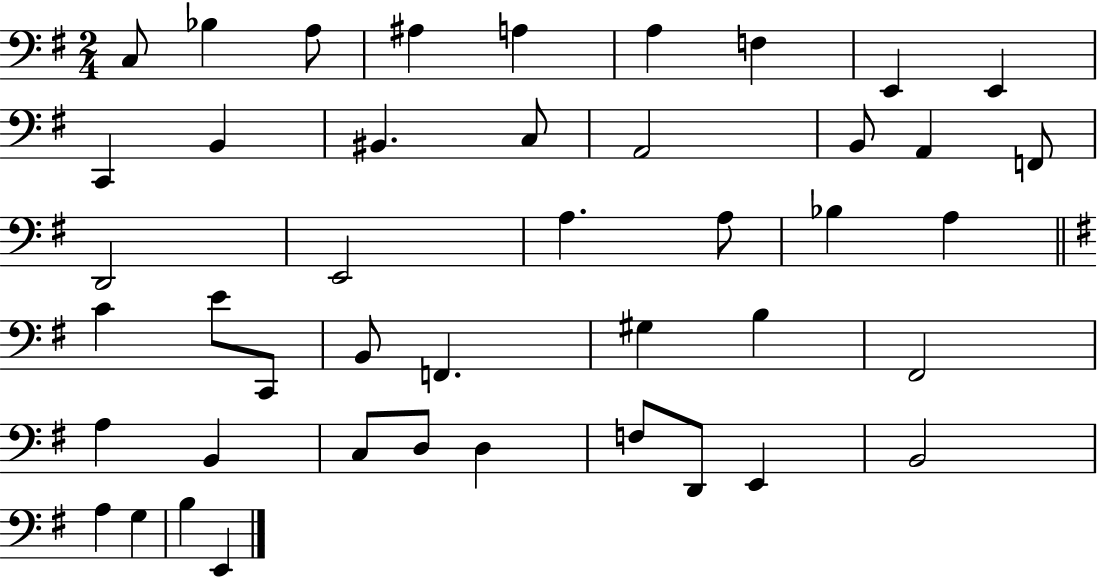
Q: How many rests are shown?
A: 0